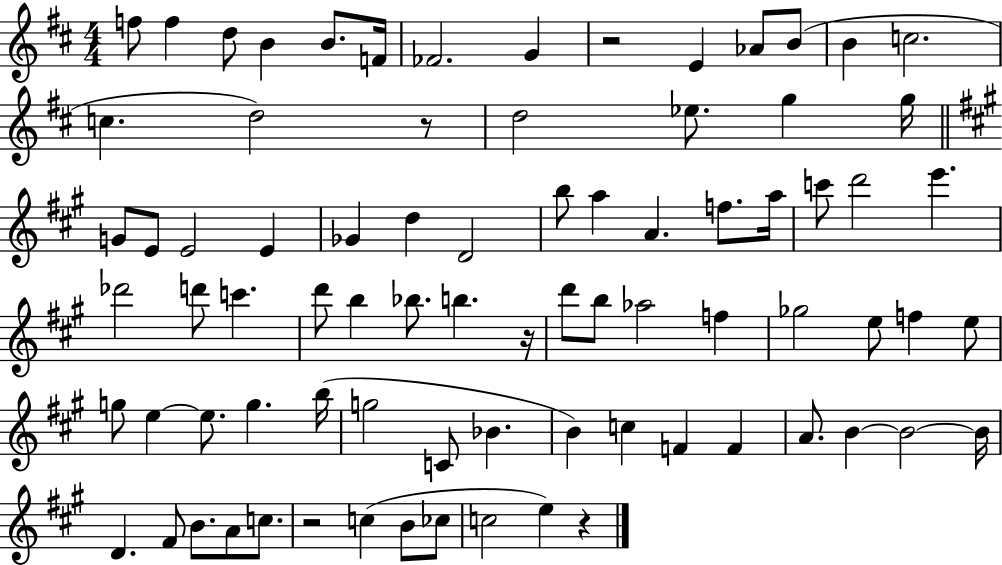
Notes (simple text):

F5/e F5/q D5/e B4/q B4/e. F4/s Fb4/h. G4/q R/h E4/q Ab4/e B4/e B4/q C5/h. C5/q. D5/h R/e D5/h Eb5/e. G5/q G5/s G4/e E4/e E4/h E4/q Gb4/q D5/q D4/h B5/e A5/q A4/q. F5/e. A5/s C6/e D6/h E6/q. Db6/h D6/e C6/q. D6/e B5/q Bb5/e. B5/q. R/s D6/e B5/e Ab5/h F5/q Gb5/h E5/e F5/q E5/e G5/e E5/q E5/e. G5/q. B5/s G5/h C4/e Bb4/q. B4/q C5/q F4/q F4/q A4/e. B4/q B4/h B4/s D4/q. F#4/e B4/e. A4/e C5/e. R/h C5/q B4/e Cb5/e C5/h E5/q R/q